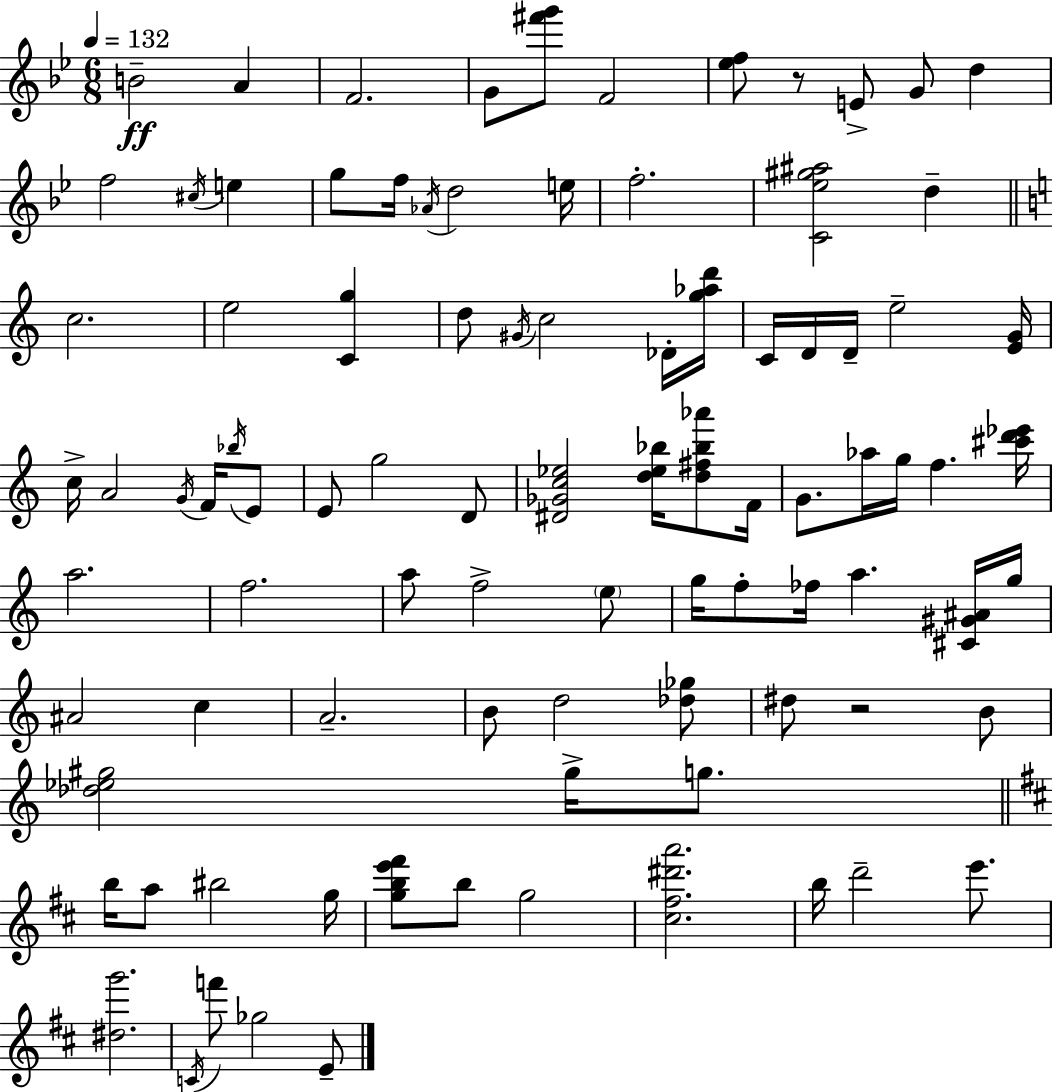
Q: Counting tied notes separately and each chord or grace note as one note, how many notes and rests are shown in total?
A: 92